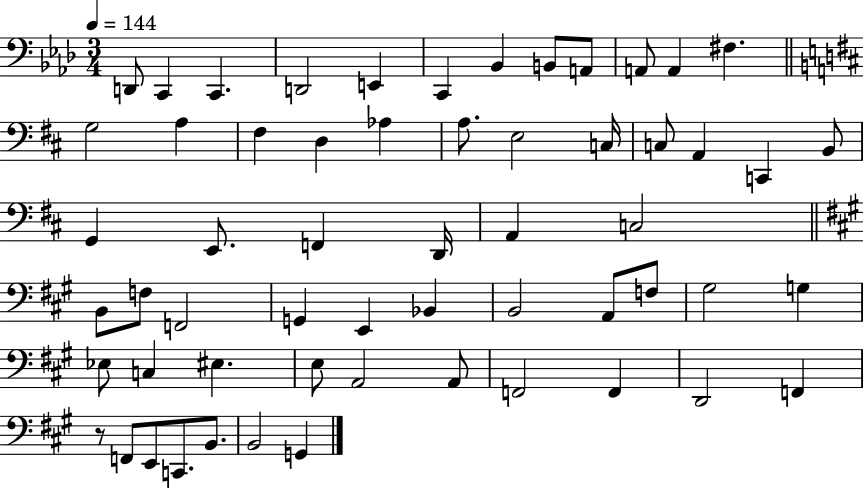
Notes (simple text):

D2/e C2/q C2/q. D2/h E2/q C2/q Bb2/q B2/e A2/e A2/e A2/q F#3/q. G3/h A3/q F#3/q D3/q Ab3/q A3/e. E3/h C3/s C3/e A2/q C2/q B2/e G2/q E2/e. F2/q D2/s A2/q C3/h B2/e F3/e F2/h G2/q E2/q Bb2/q B2/h A2/e F3/e G#3/h G3/q Eb3/e C3/q E#3/q. E3/e A2/h A2/e F2/h F2/q D2/h F2/q R/e F2/e E2/e C2/e. B2/e. B2/h G2/q